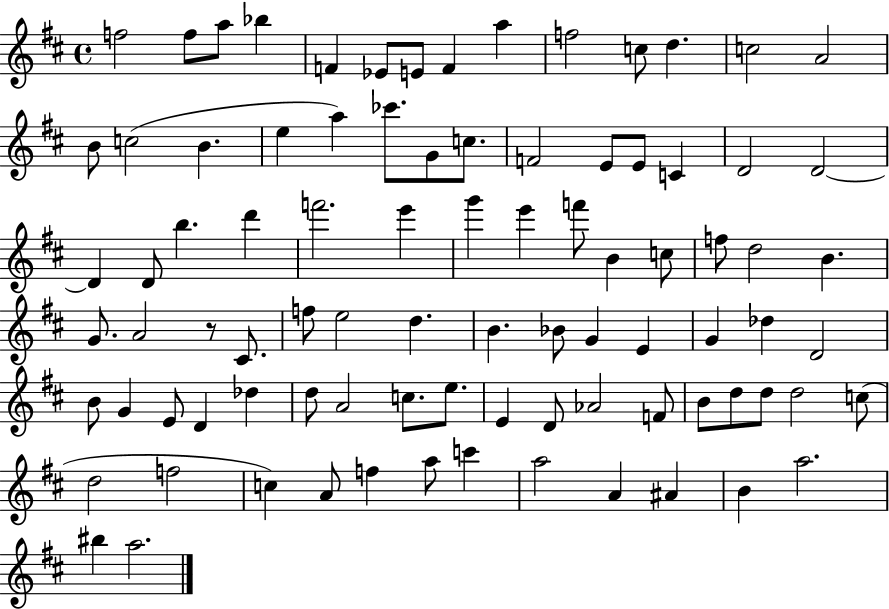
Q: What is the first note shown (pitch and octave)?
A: F5